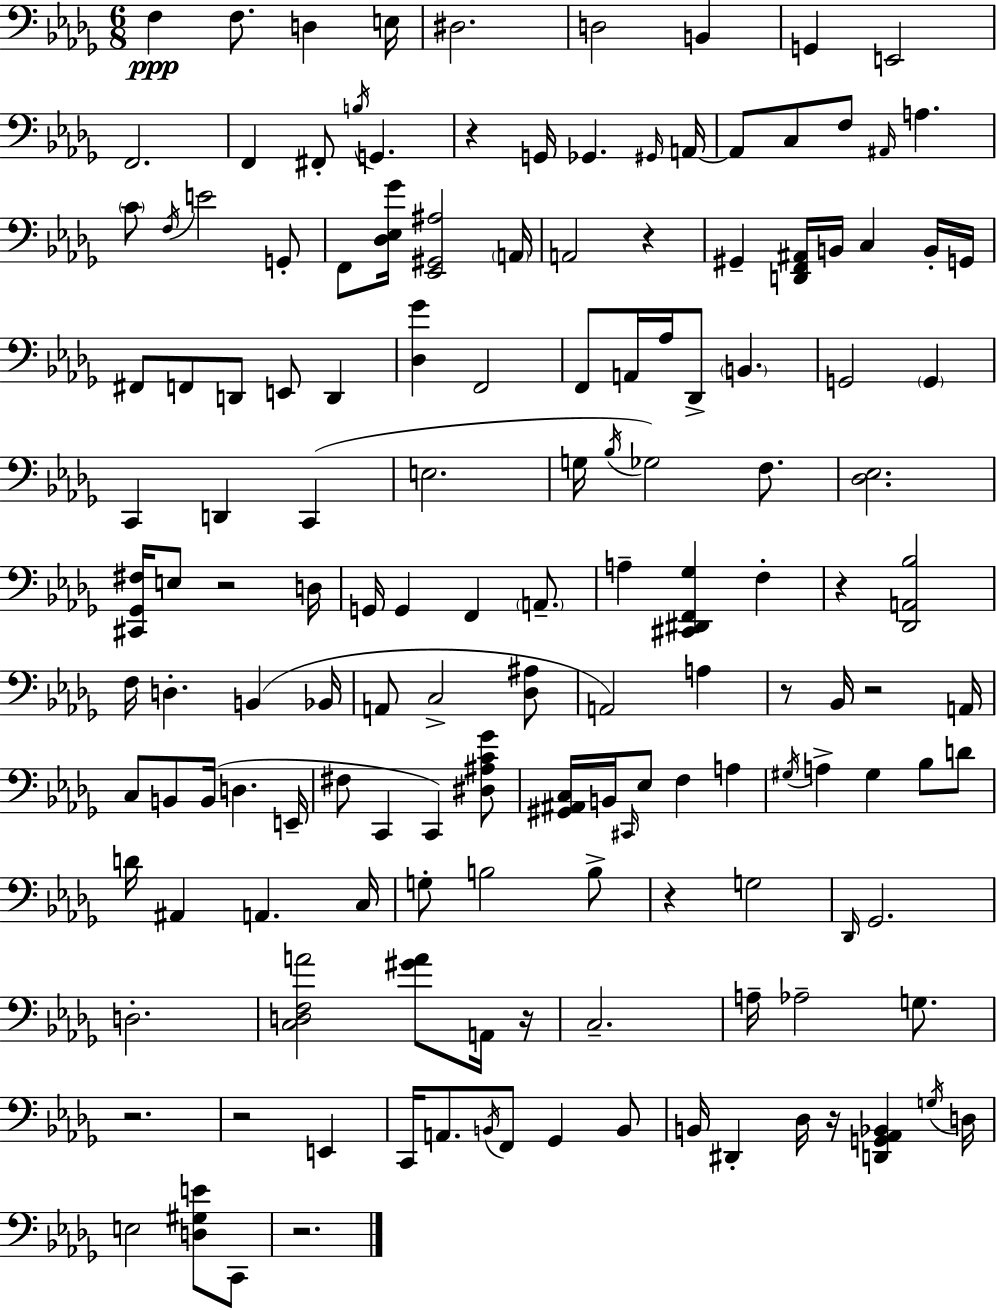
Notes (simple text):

F3/q F3/e. D3/q E3/s D#3/h. D3/h B2/q G2/q E2/h F2/h. F2/q F#2/e {B3/s} G2/q. R/q G2/s Gb2/q. {G#2/s} A2/s A2/e C3/e F3/e {A#2/s} A3/q. C4/e {F3/s} E4/h G2/e F2/e [Db3,Eb3,Gb4]/s [Eb2,G#2,A#3]/h A2/s A2/h R/q G#2/q [D2,F2,A#2]/s B2/s C3/q B2/s G2/s F#2/e F2/e D2/e E2/e D2/q [Db3,Gb4]/q F2/h F2/e A2/s Ab3/s Db2/e B2/q. G2/h G2/q C2/q D2/q C2/q E3/h. G3/s {Bb3/s} Gb3/h F3/e. [Db3,Eb3]/h. [C#2,Gb2,F#3]/s E3/e R/h D3/s G2/s G2/q F2/q A2/e. A3/q [C#2,D#2,F2,Gb3]/q F3/q R/q [Db2,A2,Bb3]/h F3/s D3/q. B2/q Bb2/s A2/e C3/h [Db3,A#3]/e A2/h A3/q R/e Bb2/s R/h A2/s C3/e B2/e B2/s D3/q. E2/s F#3/e C2/q C2/q [D#3,A#3,C4,Gb4]/e [G#2,A#2,C3]/s B2/s {C#2/s} Eb3/e F3/q A3/q {G#3/s} A3/q G#3/q Bb3/e D4/e D4/s A#2/q A2/q. C3/s G3/e B3/h B3/e R/q G3/h {Db2/s} Gb2/h. D3/h. [C3,D3,F3,A4]/h [G#4,A4]/e A2/s R/s C3/h. A3/s Ab3/h G3/e. R/h. R/h E2/q C2/s A2/e. {B2/s} F2/e Gb2/q B2/e B2/s D#2/q Db3/s R/s [D2,G2,Ab2,Bb2]/q {G3/s} D3/s E3/h [D3,G#3,E4]/e C2/e R/h.